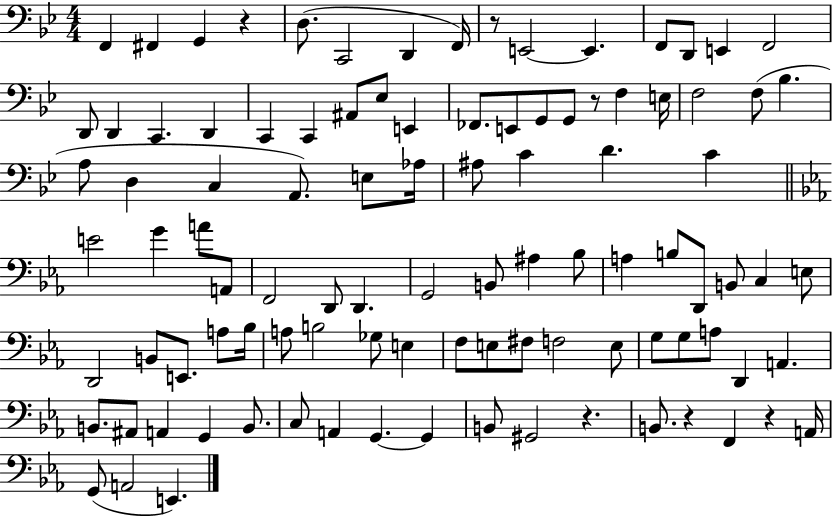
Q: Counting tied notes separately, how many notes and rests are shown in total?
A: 100